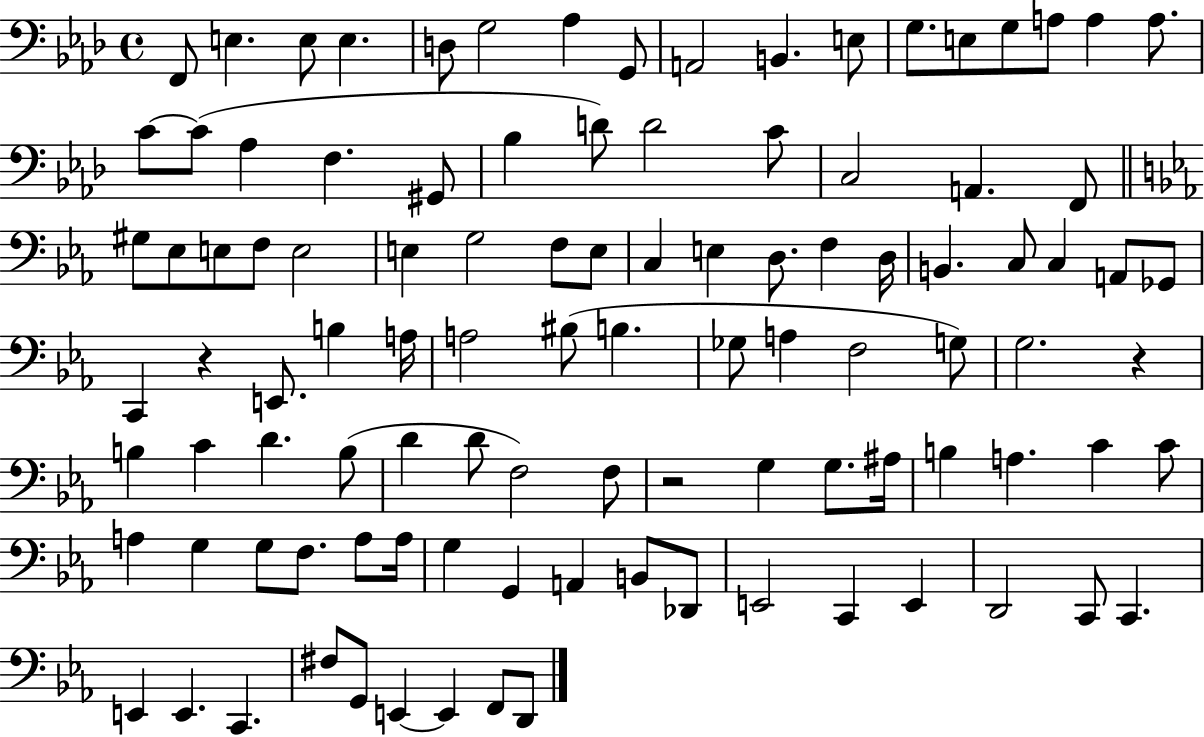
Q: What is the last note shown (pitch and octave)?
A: D2